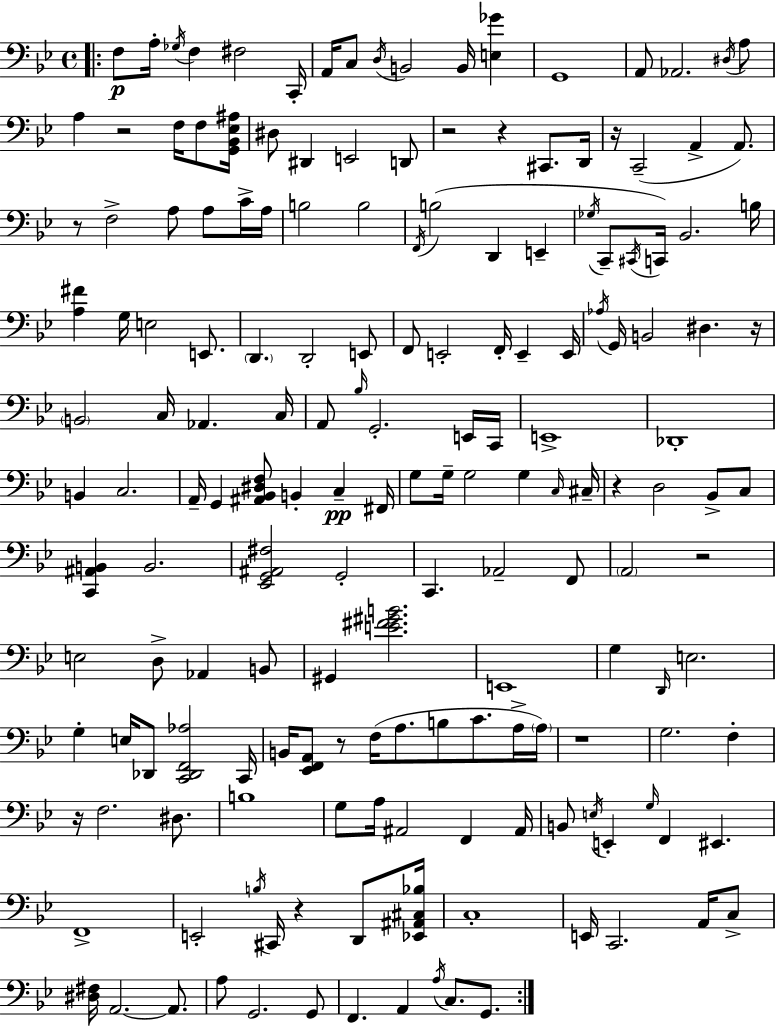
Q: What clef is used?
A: bass